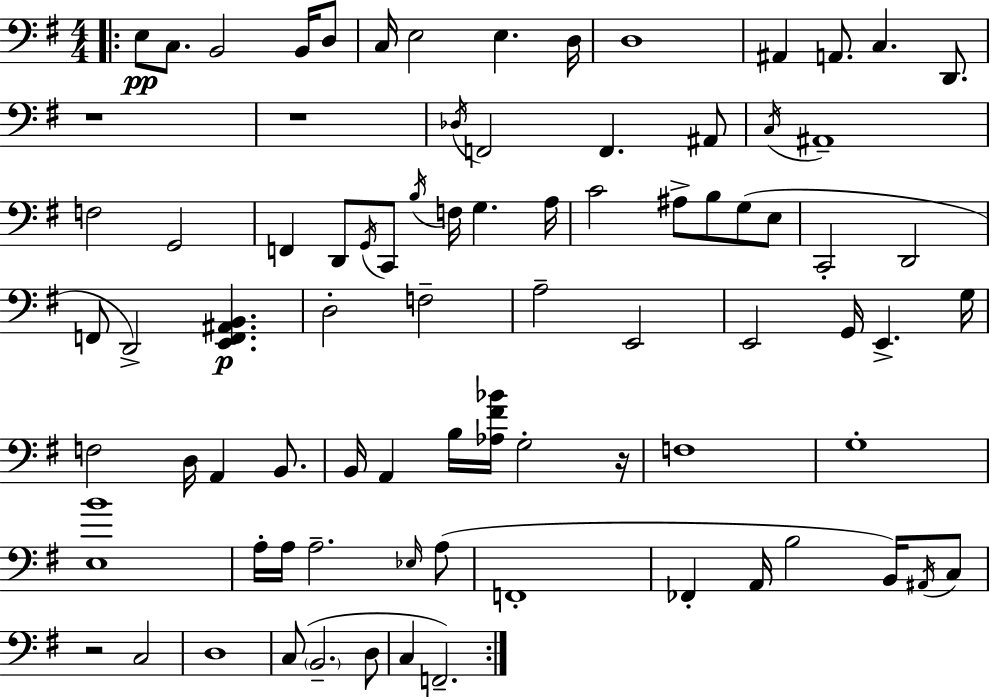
X:1
T:
M:4/4
L:1/8
K:Em clef=bass
|: !pp!E, C,3/2 B,,4 B,,/2 D, | C,/2 E,4 E,3 D,/2 | D,8 | ^A,,2 =A,,3/2 C,3 D,,3/2 |
z8 | z8 | {/_D,/2} =F,,4 =F,,3 ^A,, | {/C,/2} !tenuto!^A,,8 |
=F,4 G,,4 | =F,,2 D,, {/G,,/2} C,, {/B,/2} =F,/2 G,3 A,/2 | C4 !accent!^A, B, (G, E, | .C,,4 D,,4 |
=F,, !accent!D,,4) !p![E,,=F,,^A,,B,,]3 | .D,4 !tenuto!=F,4 | !tenuto!A,4 E,,4 | E,,4 G,,/2 !accent!E,,3 G,/2 |
=F,4 D,/2 A,,2 B,,3/2 | B,,/2 A,,2 B,/2 [_A,F_B]/2 .G,4 z/2 | =F,8 | .G,8 |
[E,B]8 | .A,/2 A,/2 !tenuto!A,6 {_E,/2} (A, | .=F,,8 | ._F,,2 A,,/2 B,4 B,,/2) {/^A,,/2} C, |
z4 C,4 | D,8 | (C, !tenuto!B,,6 D, | C,2 !tenuto!=F,,6) :|